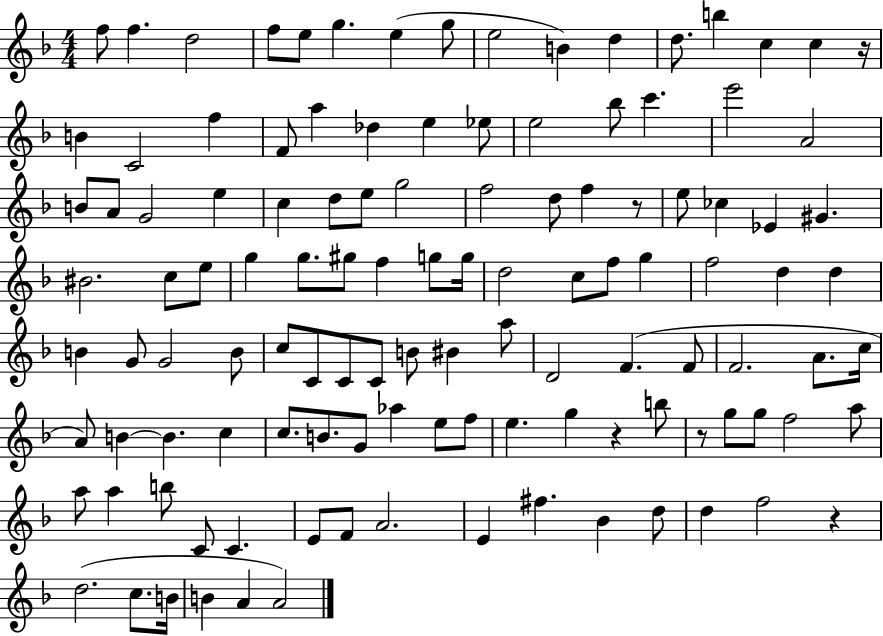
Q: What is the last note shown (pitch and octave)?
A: A4